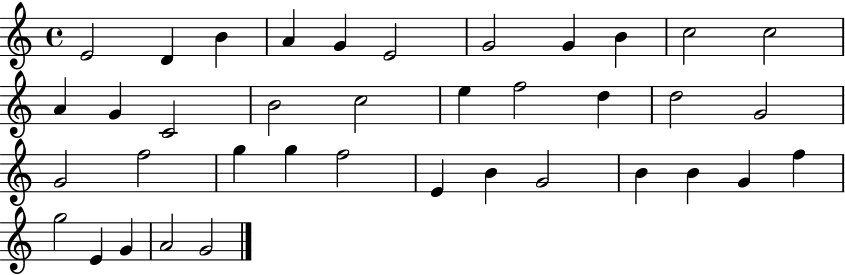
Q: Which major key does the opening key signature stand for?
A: C major